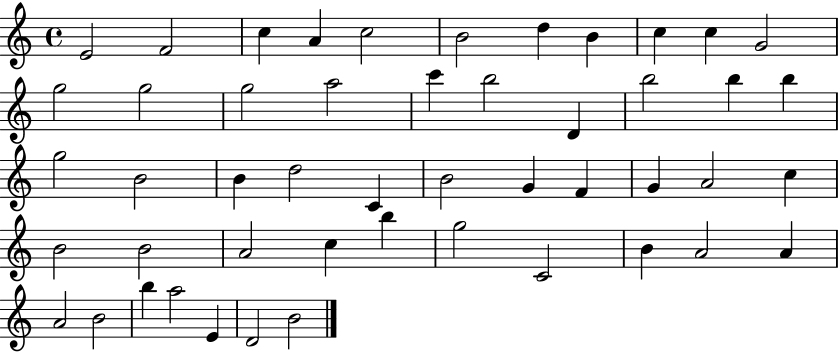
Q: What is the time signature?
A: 4/4